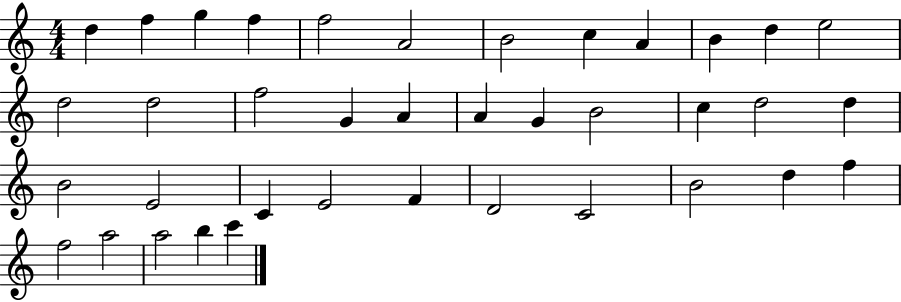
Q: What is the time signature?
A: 4/4